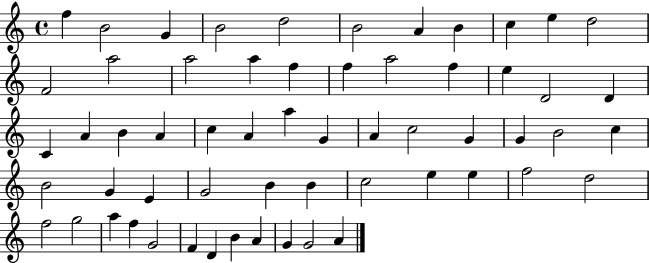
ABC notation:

X:1
T:
M:C
L:1/8
K:C
f2 B4 G2 | B4 d4 | B4 A2 B2 | c2 e2 d4 |
F4 a4 | a4 a2 f2 | f2 a4 f2 | e2 D4 D2 |
C2 A2 B2 A2 | c2 A2 a2 G2 | A2 c4 G2 | G2 B4 c2 |
B4 G2 E2 | G4 B2 B2 | c4 e2 e2 | f4 d4 |
f4 g4 | a2 f2 G4 | F2 D2 B2 A2 | G2 G4 A2 |]